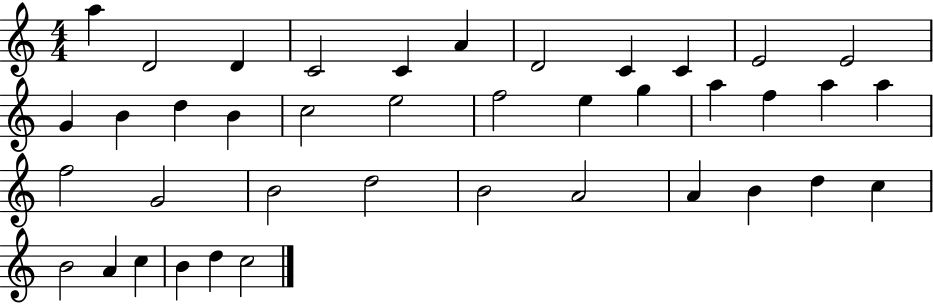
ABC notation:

X:1
T:
M:4/4
L:1/8
K:C
a2 D4 D2 | C4 C2 A2 | D4 C2 C2 | E4 E4 |
G2 B2 d2 B2 | c4 e4 | f4 e2 g2 | a2 f2 a2 a2 |
f4 G4 | B4 d4 | B4 A4 | A2 B2 d2 c2 |
B4 A2 c2 | B2 d2 c4 |]